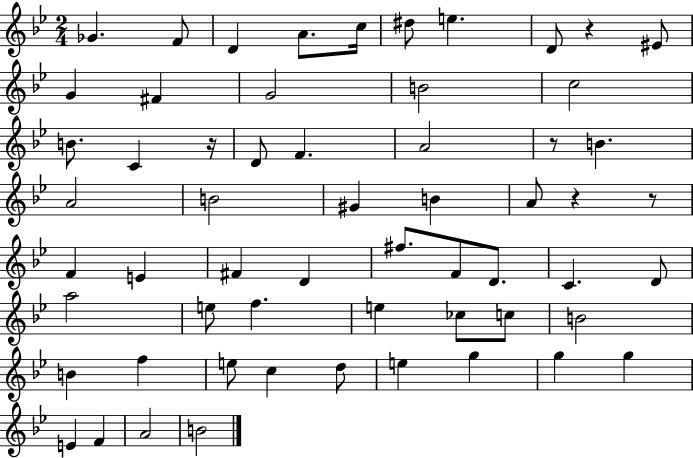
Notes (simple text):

Gb4/q. F4/e D4/q A4/e. C5/s D#5/e E5/q. D4/e R/q E#4/e G4/q F#4/q G4/h B4/h C5/h B4/e. C4/q R/s D4/e F4/q. A4/h R/e B4/q. A4/h B4/h G#4/q B4/q A4/e R/q R/e F4/q E4/q F#4/q D4/q F#5/e. F4/e D4/e. C4/q. D4/e A5/h E5/e F5/q. E5/q Cb5/e C5/e B4/h B4/q F5/q E5/e C5/q D5/e E5/q G5/q G5/q G5/q E4/q F4/q A4/h B4/h